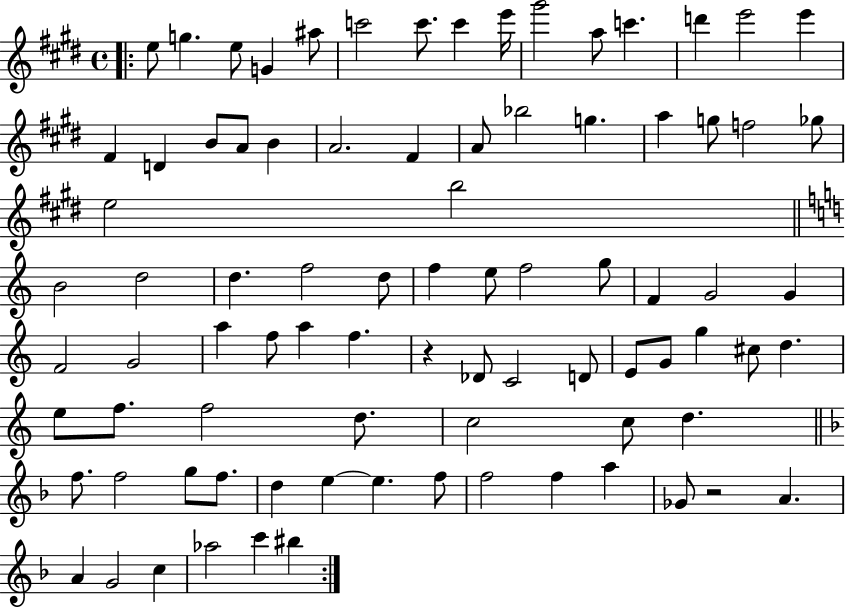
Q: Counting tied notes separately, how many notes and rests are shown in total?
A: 85